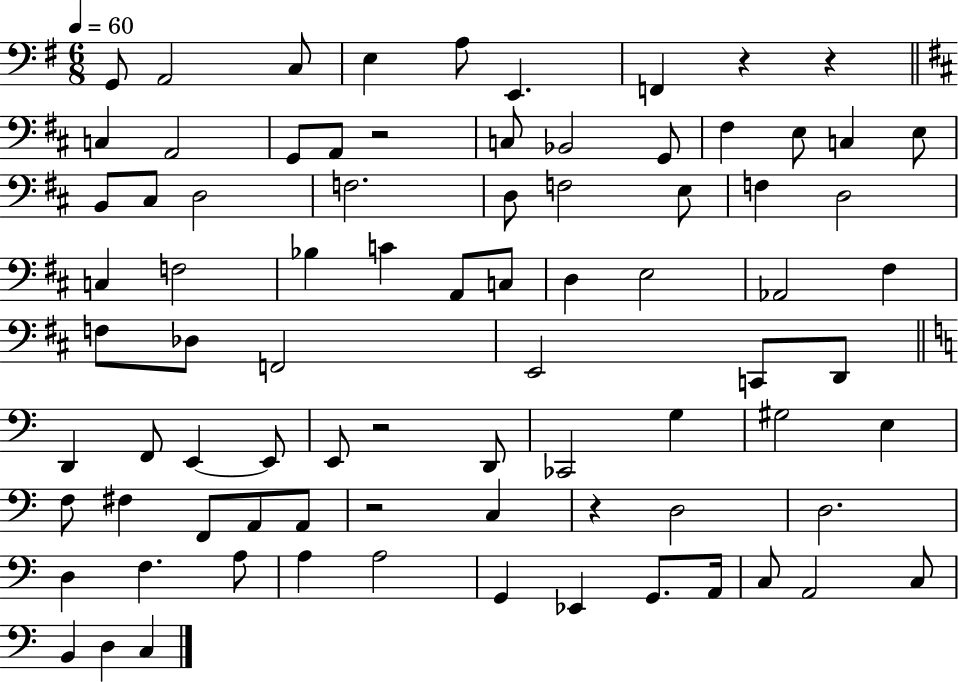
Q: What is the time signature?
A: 6/8